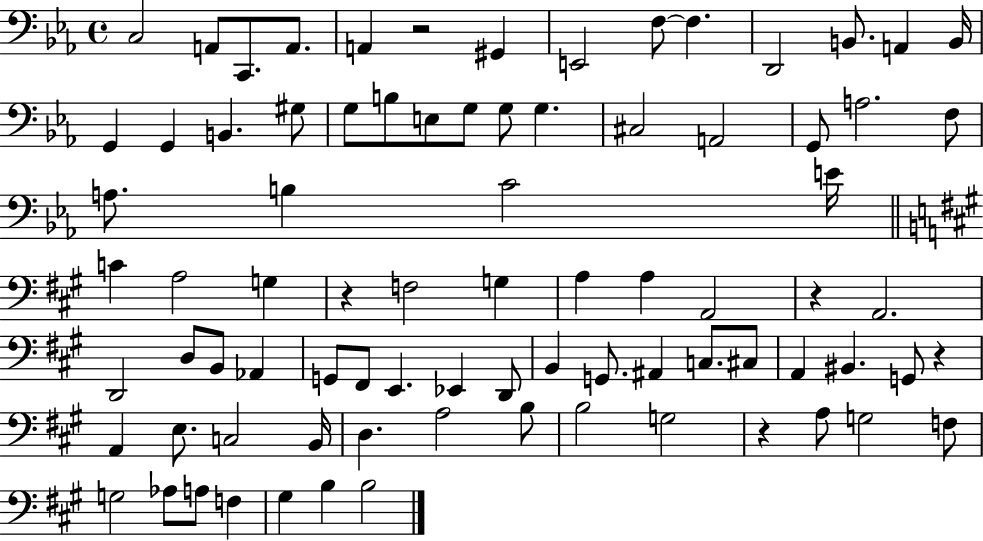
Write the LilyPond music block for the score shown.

{
  \clef bass
  \time 4/4
  \defaultTimeSignature
  \key ees \major
  c2 a,8 c,8. a,8. | a,4 r2 gis,4 | e,2 f8~ f4. | d,2 b,8. a,4 b,16 | \break g,4 g,4 b,4. gis8 | g8 b8 e8 g8 g8 g4. | cis2 a,2 | g,8 a2. f8 | \break a8. b4 c'2 e'16 | \bar "||" \break \key a \major c'4 a2 g4 | r4 f2 g4 | a4 a4 a,2 | r4 a,2. | \break d,2 d8 b,8 aes,4 | g,8 fis,8 e,4. ees,4 d,8 | b,4 g,8. ais,4 c8. cis8 | a,4 bis,4. g,8 r4 | \break a,4 e8. c2 b,16 | d4. a2 b8 | b2 g2 | r4 a8 g2 f8 | \break g2 aes8 a8 f4 | gis4 b4 b2 | \bar "|."
}